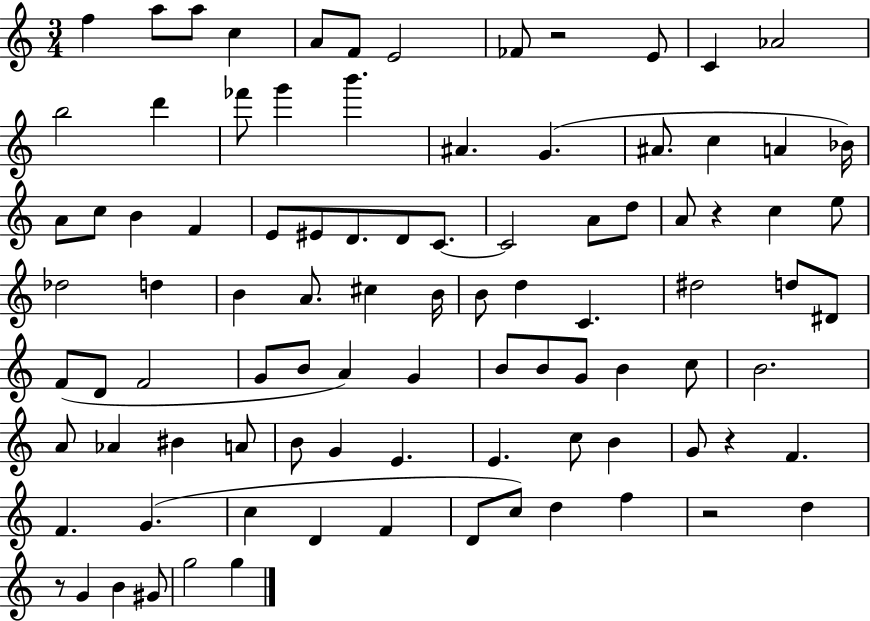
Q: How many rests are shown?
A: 5